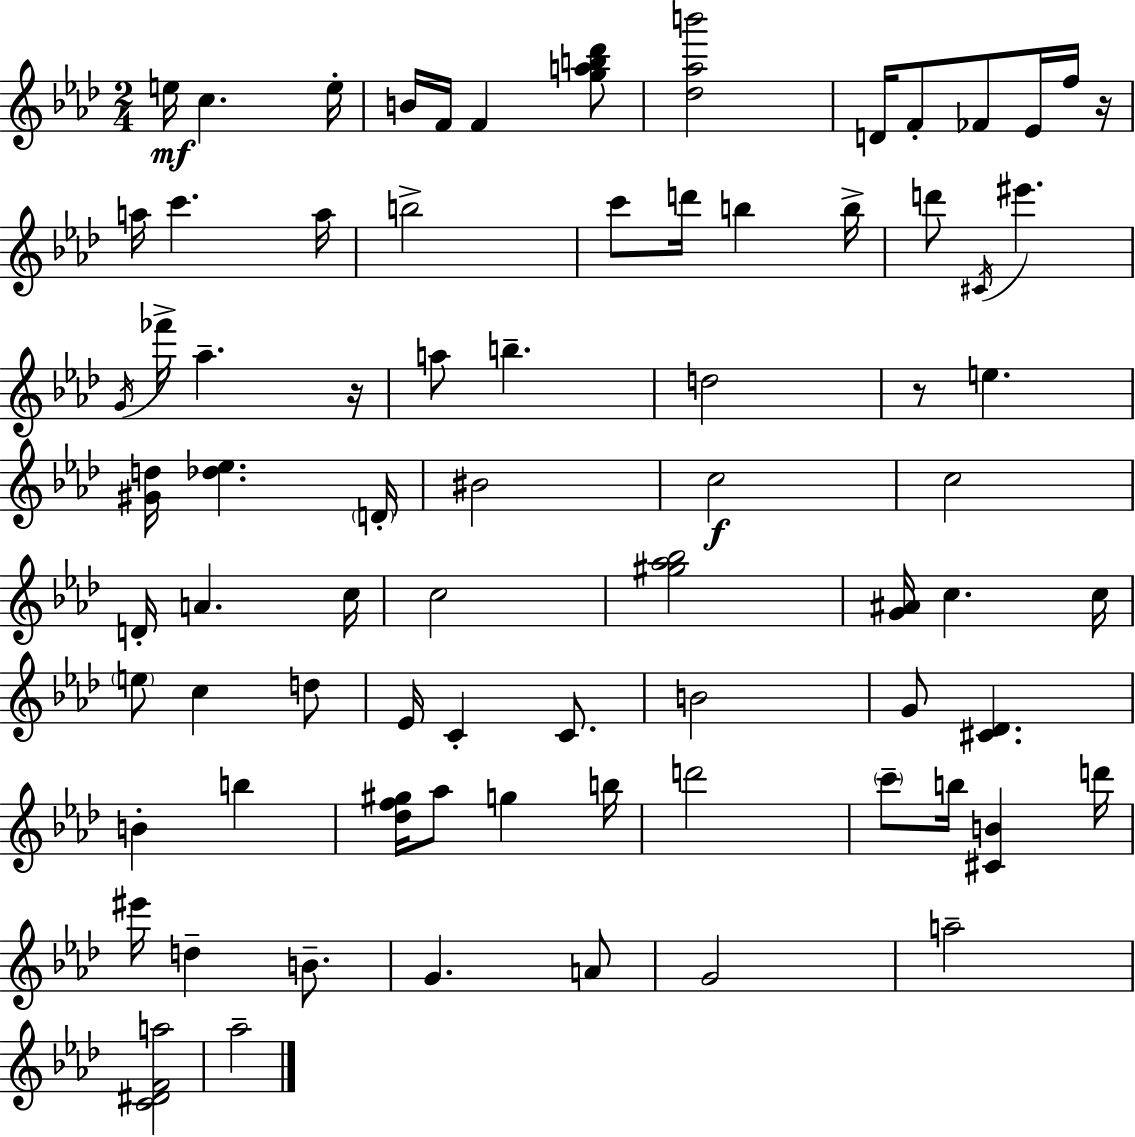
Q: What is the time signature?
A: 2/4